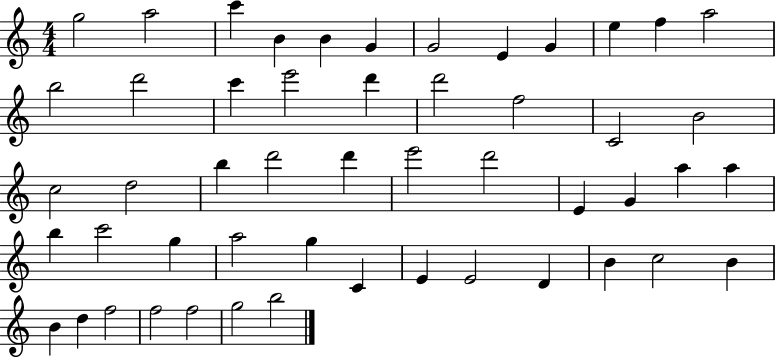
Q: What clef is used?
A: treble